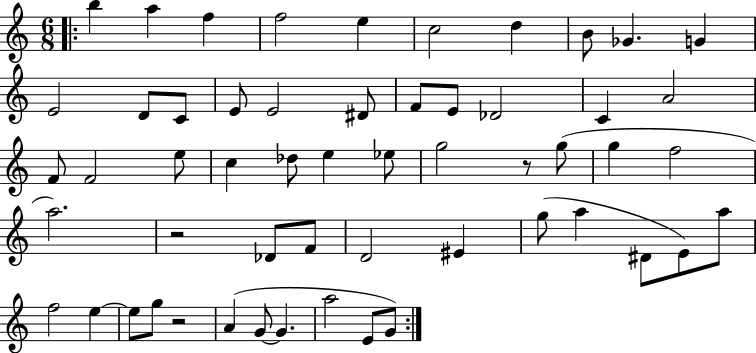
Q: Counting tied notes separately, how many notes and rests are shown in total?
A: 55